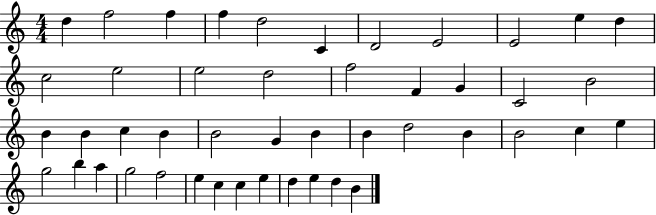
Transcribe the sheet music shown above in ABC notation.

X:1
T:
M:4/4
L:1/8
K:C
d2 f4 f2 | f2 d4 C2 | D4 E4 | E4 e2 d2 |
c4 e4 | e4 d4 | f4 F2 G2 | C4 B4 |
B2 B2 c2 B2 | B4 G2 B2 | B2 d4 B2 | B4 c2 e2 |
g4 b2 a2 | g4 f4 | e2 c2 c2 e2 | d2 e2 d2 B2 |]